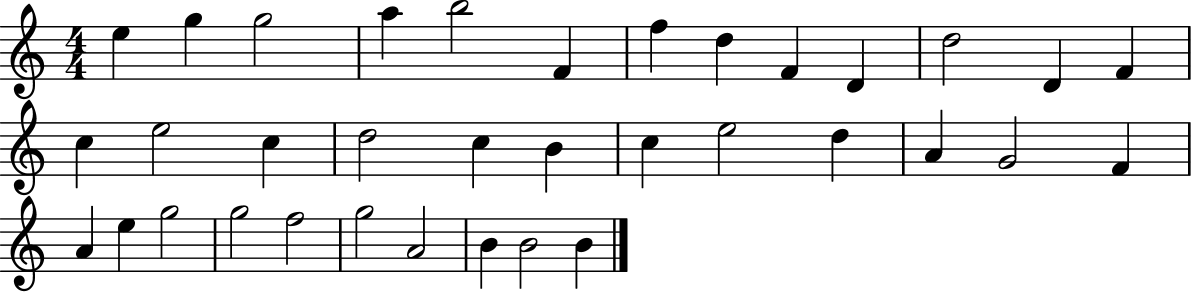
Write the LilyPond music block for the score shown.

{
  \clef treble
  \numericTimeSignature
  \time 4/4
  \key c \major
  e''4 g''4 g''2 | a''4 b''2 f'4 | f''4 d''4 f'4 d'4 | d''2 d'4 f'4 | \break c''4 e''2 c''4 | d''2 c''4 b'4 | c''4 e''2 d''4 | a'4 g'2 f'4 | \break a'4 e''4 g''2 | g''2 f''2 | g''2 a'2 | b'4 b'2 b'4 | \break \bar "|."
}